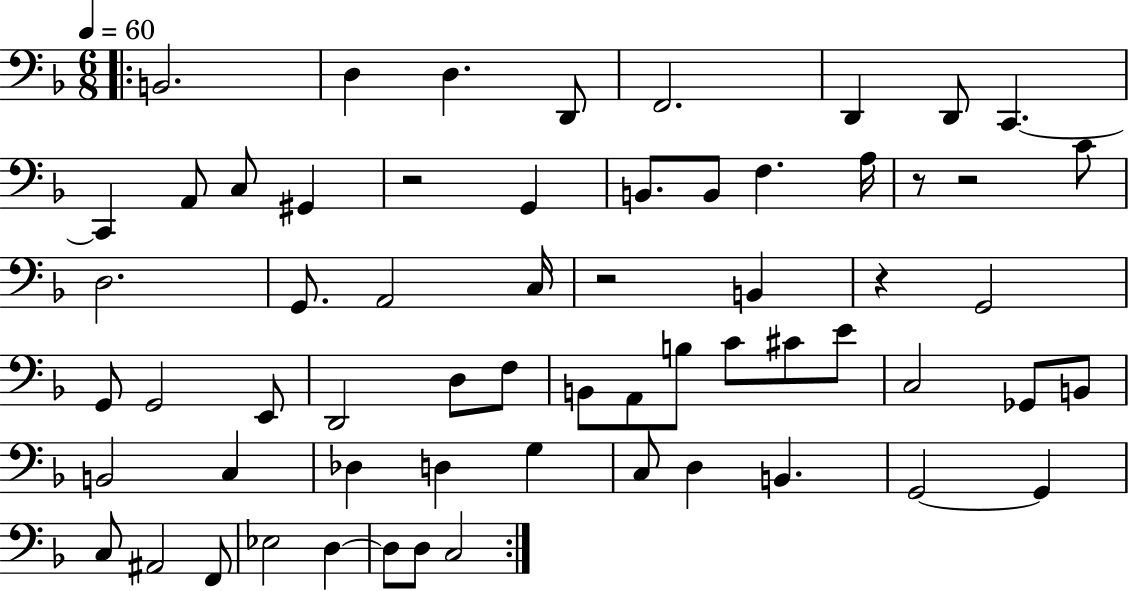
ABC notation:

X:1
T:
M:6/8
L:1/8
Q:1/4=60
K:F clef=bass
|: =B,,6 | D,2 D,3 D,, | F,,6 | D,,2 D,, C,,3- |
C,,2 A,, C, ^G,,2 | z4 G,,2 | =B,,3/2 =B,, F,3 A,/2 | z z4 C |
D,6 | G,,3/2 A,,4 C,/2 | z4 =B,,2 | z2 G,,4 |
G,, G,,4 E,, | D,,4 D, F, | =B,, A,, =B, C ^C E | C,4 _G,, =B,, |
=B,,4 C,2 | _D,2 =D,2 G,2 | C, D,2 =B,,3 | G,,4- G,,2 |
C, ^A,,4 F,, | _E,4 D,2- | D, D, C,4 :|